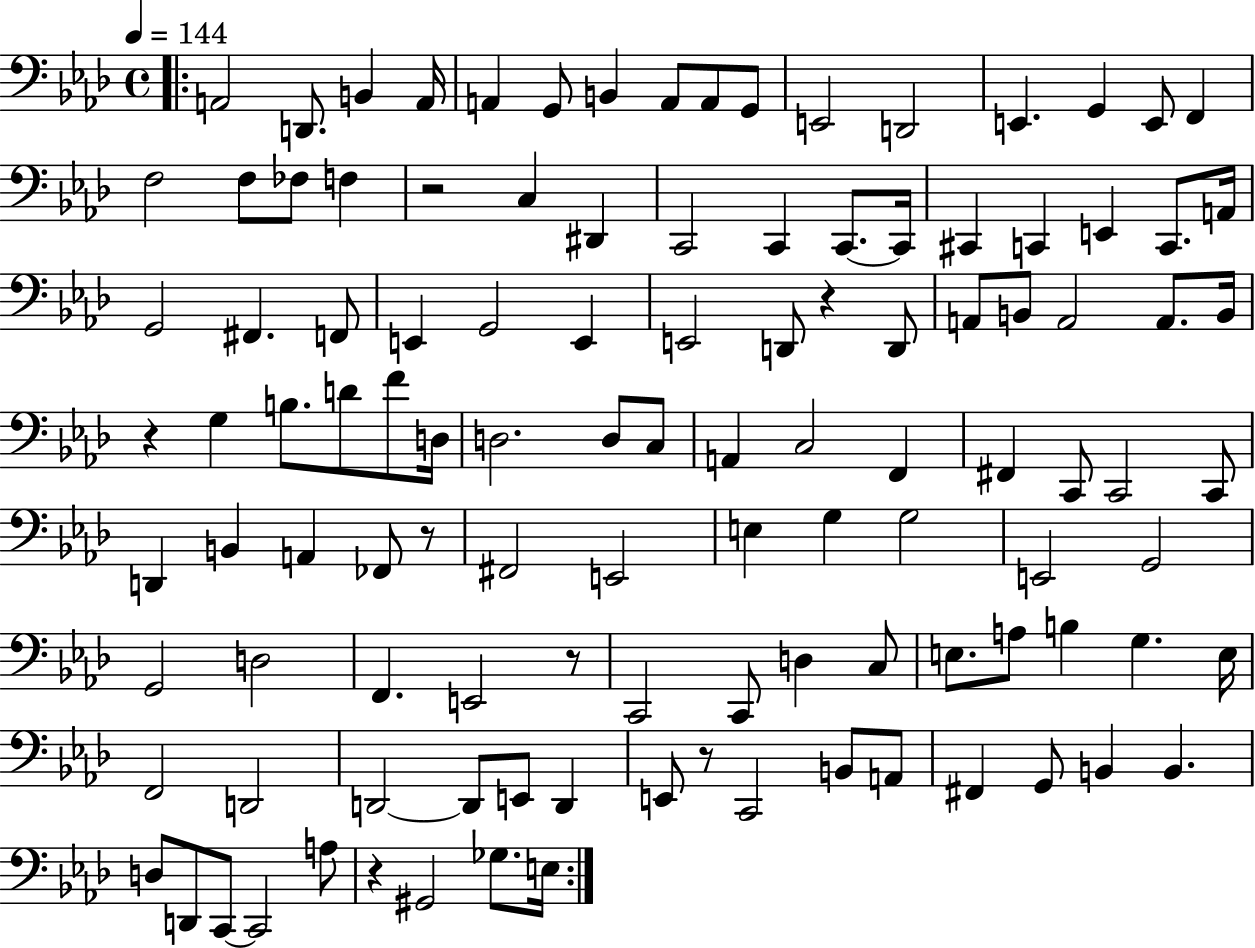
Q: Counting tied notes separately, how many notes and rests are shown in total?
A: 113